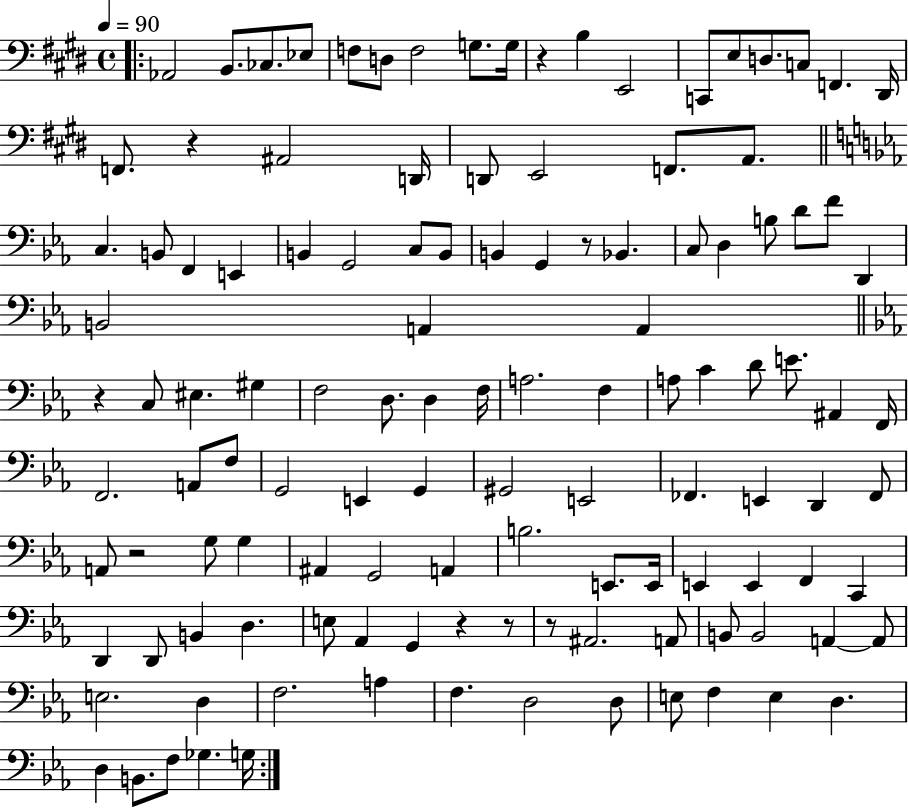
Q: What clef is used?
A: bass